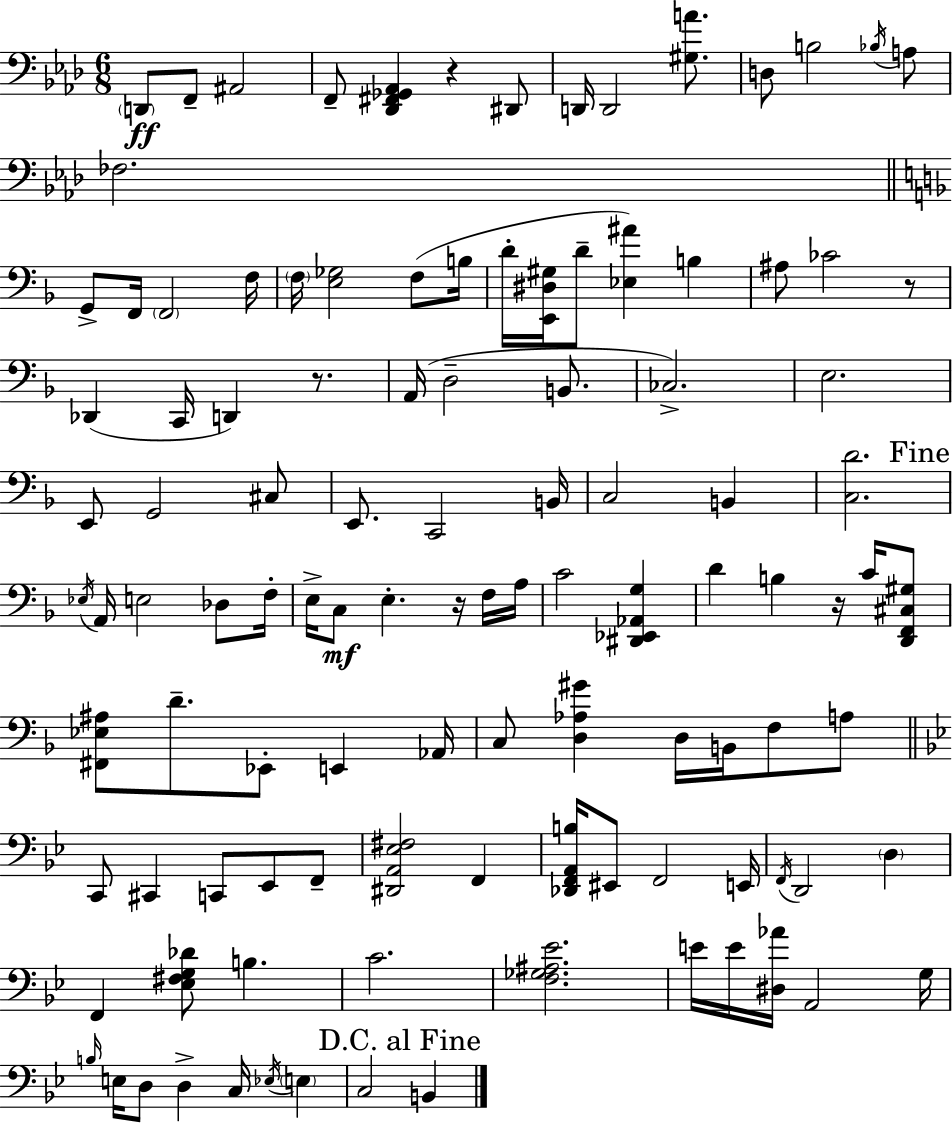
D2/e F2/e A#2/h F2/e [Db2,F#2,Gb2,Ab2]/q R/q D#2/e D2/s D2/h [G#3,A4]/e. D3/e B3/h {Bb3/s} A3/e Fb3/h. G2/e F2/s F2/h F3/s F3/s [E3,Gb3]/h F3/e B3/s D4/s [E2,D#3,G#3]/s D4/e [Eb3,A#4]/q B3/q A#3/e Cb4/h R/e Db2/q C2/s D2/q R/e. A2/s D3/h B2/e. Cb3/h. E3/h. E2/e G2/h C#3/e E2/e. C2/h B2/s C3/h B2/q [C3,D4]/h. {Eb3/s} A2/s E3/h Db3/e F3/s E3/s C3/e E3/q. R/s F3/s A3/s C4/h [D#2,Eb2,Ab2,G3]/q D4/q B3/q R/s C4/s [D2,F2,C#3,G#3]/e [F#2,Eb3,A#3]/e D4/e. Eb2/e E2/q Ab2/s C3/e [D3,Ab3,G#4]/q D3/s B2/s F3/e A3/e C2/e C#2/q C2/e Eb2/e F2/e [D#2,A2,Eb3,F#3]/h F2/q [Db2,F2,A2,B3]/s E#2/e F2/h E2/s {F2/s} D2/h D3/q F2/q [Eb3,F#3,G3,Db4]/e B3/q. C4/h. [F3,Gb3,A#3,Eb4]/h. E4/s E4/s [D#3,Ab4]/s A2/h G3/s {B3/s} E3/s D3/e D3/q C3/s {Eb3/s} E3/q C3/h B2/q